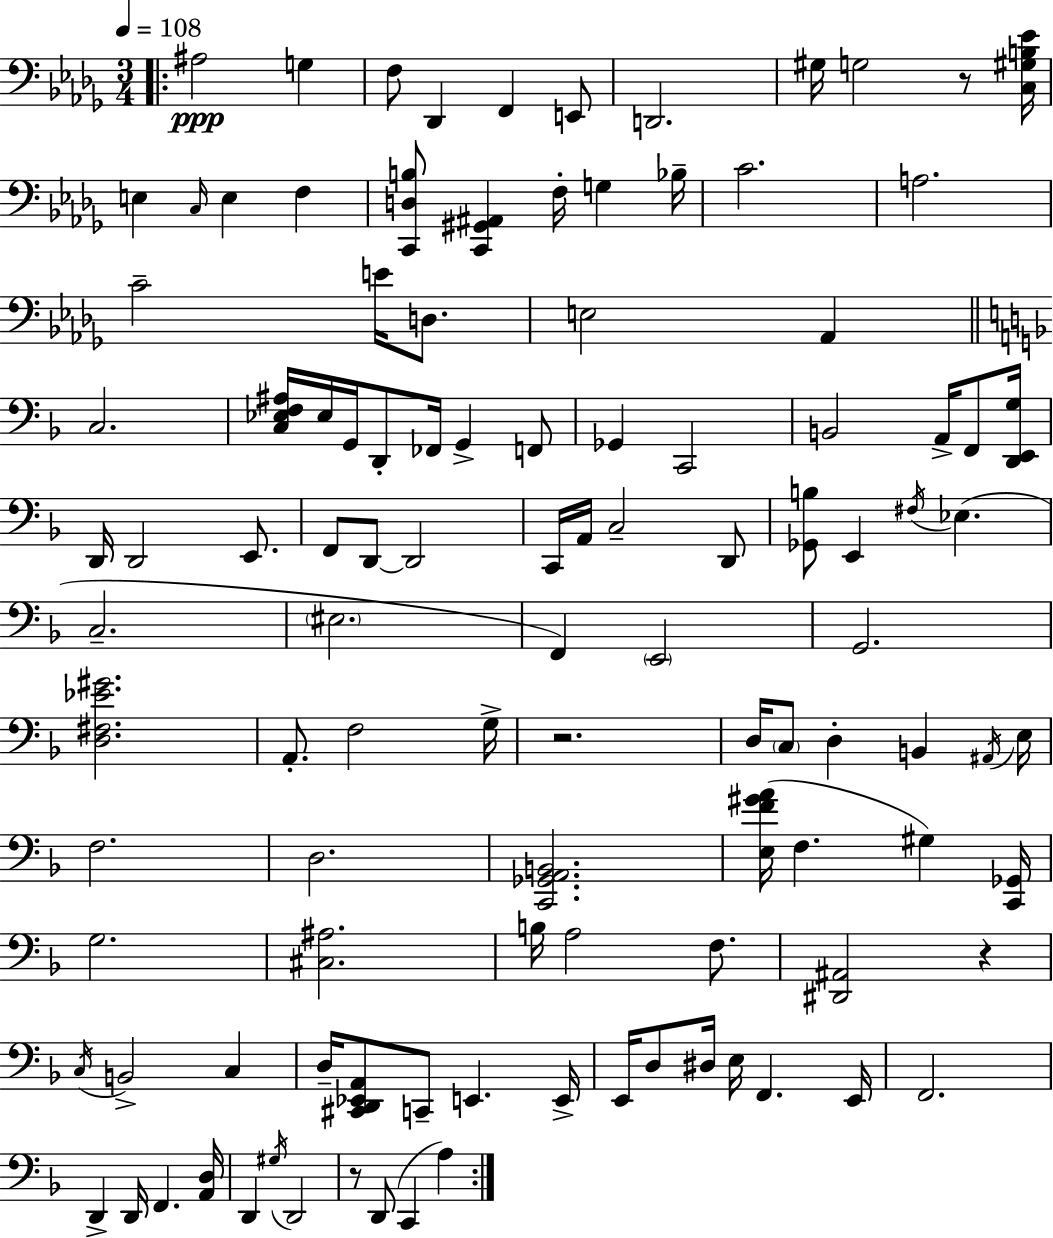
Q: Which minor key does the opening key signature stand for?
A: Bb minor